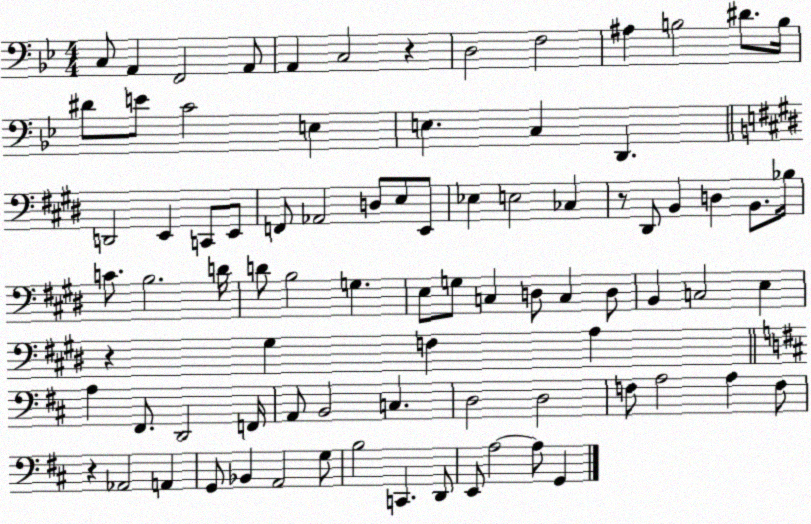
X:1
T:
M:4/4
L:1/8
K:Bb clef=bass
C, A,,2 F,,4 A,, | A,,2 C,4 z2 | D,4 F,4 | ^A,2 =B,4 ^D3/2 =B,/2 |
^D =E C4 =E,2 | =E,3 C,2 D,,3 ||
K:E clef=bass
=D,,4 E,,2 =C,, E,, | =F,, _A,,4 =D, E, E,, | _E,2 =E,4 _C,2 | z D,, B,,2 =D,2 B,,3/2 _B,/2 |
=C3/2 B,6 =D/2 | =D B,4 =G,3 | E, =G, =C,2 =D, =C,2 =D, | B,,2 =C,4 E,2 |
z2 G,2 =F,2 A,2 ||
K:Bm clef=bass
A,2 F,,3/2 D,,4 =F,,/2 | A,, B,,4 =C,3 | D,4 D,4 | =F, A,4 A,2 =F, |
z2 _A,,4 =A,,2 | G,, _B,,2 A,,4 G, | B,4 =C,,3 D,, | E,, A,4- A, G,,2 |]